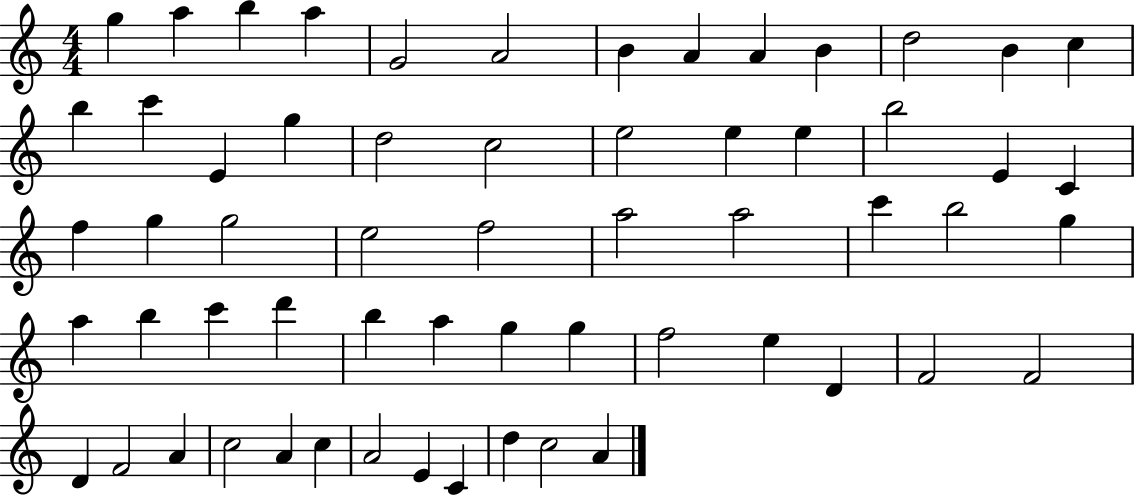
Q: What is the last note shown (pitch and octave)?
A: A4